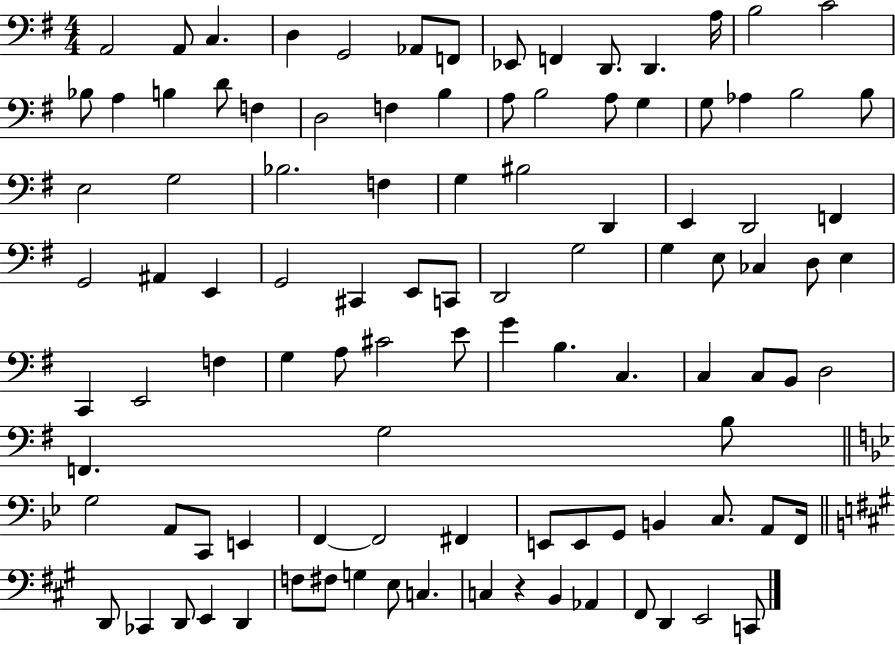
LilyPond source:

{
  \clef bass
  \numericTimeSignature
  \time 4/4
  \key g \major
  a,2 a,8 c4. | d4 g,2 aes,8 f,8 | ees,8 f,4 d,8. d,4. a16 | b2 c'2 | \break bes8 a4 b4 d'8 f4 | d2 f4 b4 | a8 b2 a8 g4 | g8 aes4 b2 b8 | \break e2 g2 | bes2. f4 | g4 bis2 d,4 | e,4 d,2 f,4 | \break g,2 ais,4 e,4 | g,2 cis,4 e,8 c,8 | d,2 g2 | g4 e8 ces4 d8 e4 | \break c,4 e,2 f4 | g4 a8 cis'2 e'8 | g'4 b4. c4. | c4 c8 b,8 d2 | \break f,4. g2 b8 | \bar "||" \break \key g \minor g2 a,8 c,8 e,4 | f,4~ f,2 fis,4 | e,8 e,8 g,8 b,4 c8. a,8 f,16 | \bar "||" \break \key a \major d,8 ces,4 d,8 e,4 d,4 | f8 fis8 g4 e8 c4. | c4 r4 b,4 aes,4 | fis,8 d,4 e,2 c,8 | \break \bar "|."
}